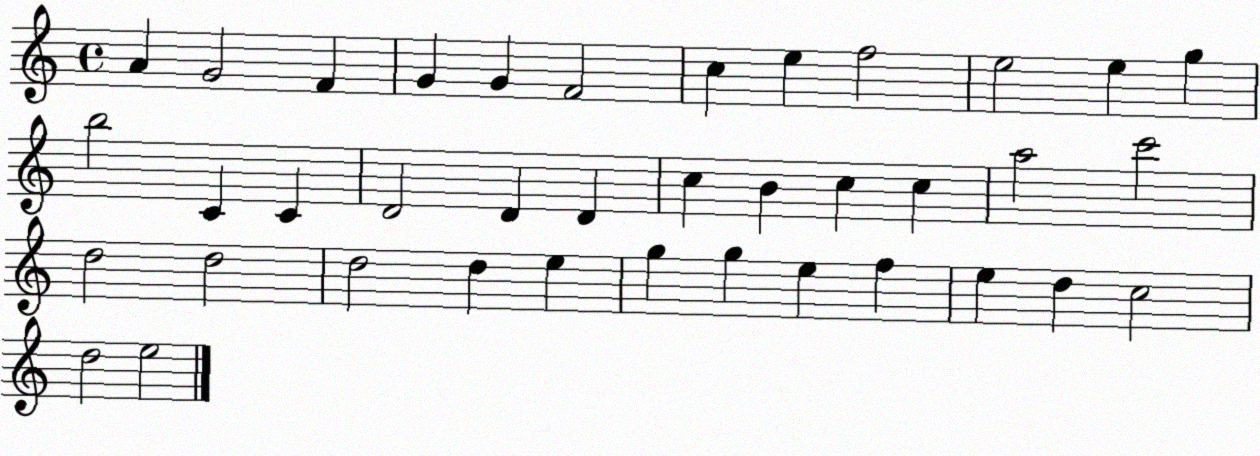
X:1
T:
M:C
L:1/8
K:C
A2 G4 F2 | G2 G2 F4 | c2 e2 f4 | e4 e2 g2 |
b4 C2 C2 | D4 D2 D2 | c2 B2 c2 c2 | a4 c'4 |
d4 d4 | d4 d2 e2 | g2 g2 e2 f2 | e2 d2 c4 |
d4 e4 |]